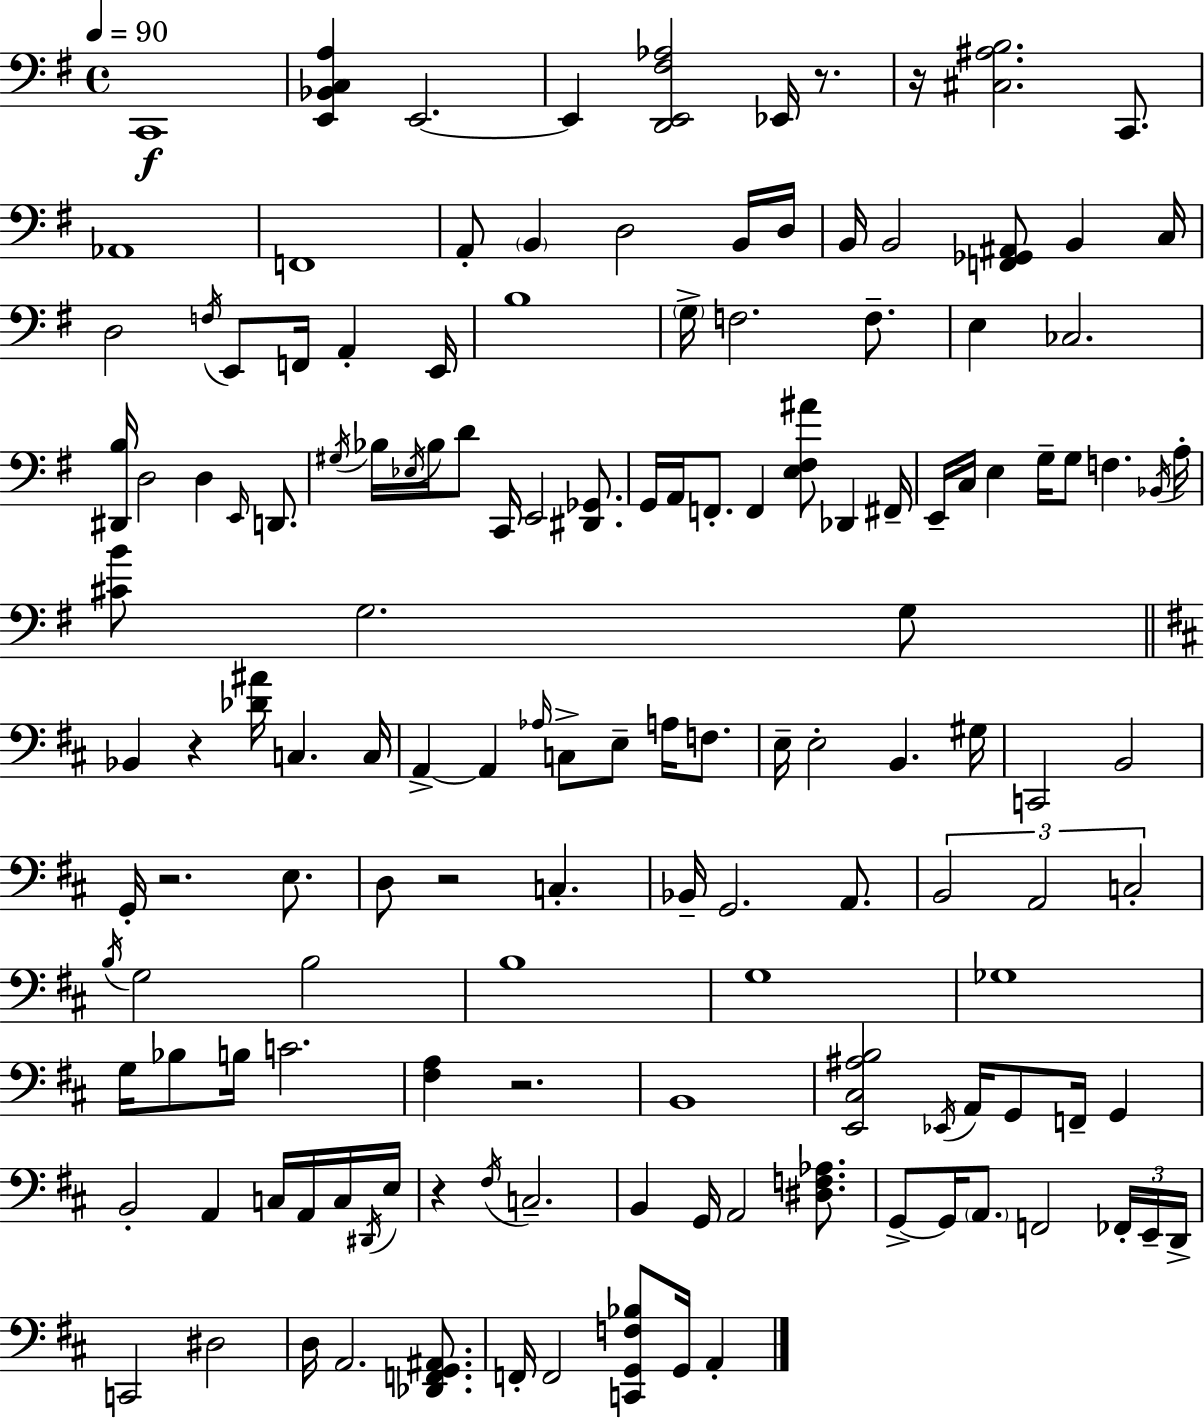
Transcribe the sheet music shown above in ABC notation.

X:1
T:
M:C
L:1/8
Q:1/4=90
K:G clef=bass
!f!C,,8 | [E,,_B,,C,A,]2 E,,6- | E,,2 [D,,E,,F,_A,]4 _E,,/2 z3/2 | z/2 [^C,^A,B,]6 =C,,3/2 |
_A,,8 | =F,,8 | .A,, B,,2 D,4 B,,/2 D,/2 | B,,/2 B,,4 [=F,,_G,,^A,,] B,,2 C,/2 |
D,4 {/=F,/2} E,, =F,,/2 .A,,2 E,,/2 | B,8 | !accent!G,/2 =F,6 !tenuto!=F,3/2 | E,2 _C,6 |
[^D,,B,]/2 =D,4 =D,2 {E,,/2} =D,,3/2 | {/^G,/2} _B,/2 {/_E,/2} _B,/2 D C,,/2 =E,,4 [^D,,_G,,]3/2 | G,,/2 A,,/2 .=F,,3/2 =F,,2 [E,^F,^A] _D,,2 !tenuto!^F,,/2 | !tenuto!E,,/2 C,/2 E,2 !tenuto!G,/2 G, =F,3 {/_B,,/2} .A,/2 |
[^CB] G,6 G, ||
K:Bm clef=bass
_B,,2 z2 [_D^A]/2 =C,3 =C,/2 | !accent!A,,2- A,,2 {_A,/2} !accent!=C, !tenuto!E, =A,/2 =F,3/2 | !tenuto!E,/2 .E,4 B,,3 ^G,/2 | =C,,4 B,,4 |
.G,,/2 z6 E,3/2 | D, z4 .=C,3 | !tenuto!_B,,/2 G,,6 A,,3/2 | (3B,,4 A,,4 .=C,4 |
{/B,/2} G,4 B,4 | B,8 | G,8 | _G,8 |
G,/2 _B, =B,/2 =C6 | [F,A,]2 z6 | B,,8 | [E,,C,^A,B,]4 {/_E,,/2} =A,,/2 G,, !tenuto!=F,,/2 G,,2 |
.B,,4 A,,2 =C,/2 A,,/2 =C,/2 {/^D,,/2} E,/2 | z2 {/F,/2} !tenuto!=C,6 | B,,2 G,,/2 A,,4 [^D,=F,_A,]3/2 | !accent!G,,- G,,/2 A,,3/2 =F,,4 (3._F,,/2 !tenuto!E,,/2 !accent!D,,/2 |
=C,,4 ^D,4 | D,/2 A,,6 [_D,,=F,,G,,^A,,]3/2 | .=F,,/2 =F,,4 [=C,,G,,=F,_B,] G,,/2 .A,,2 |]